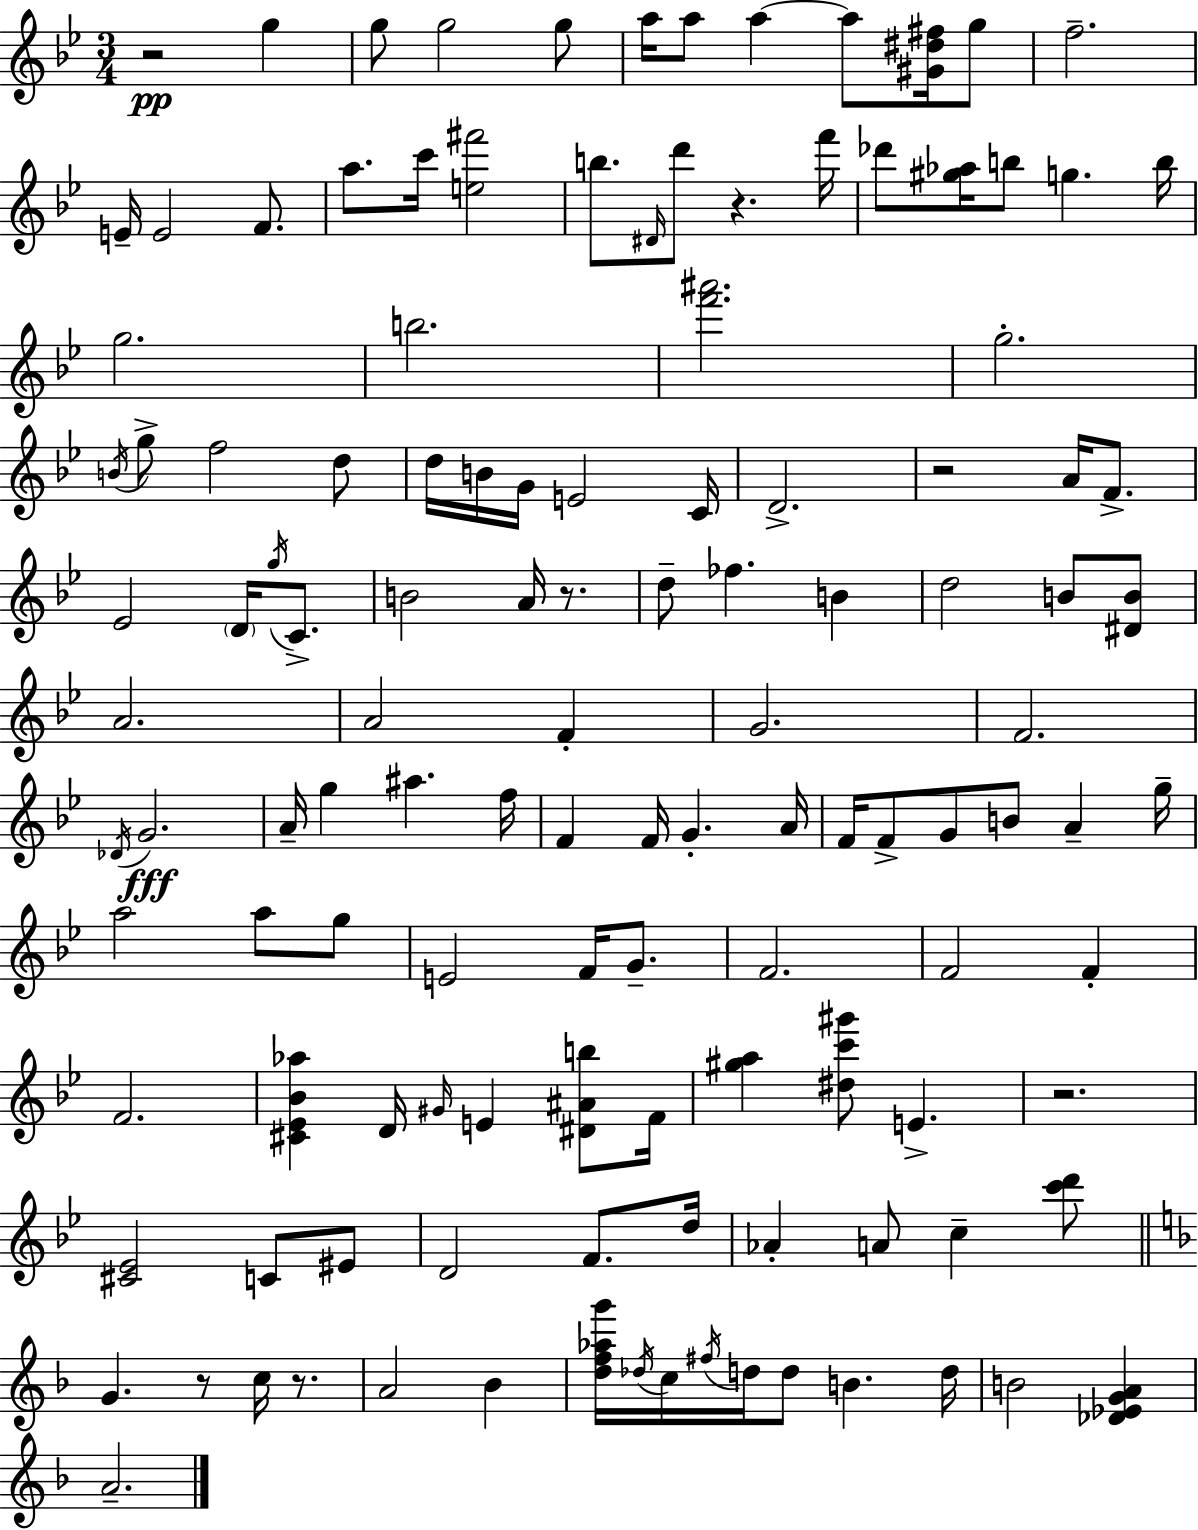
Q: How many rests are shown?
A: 7